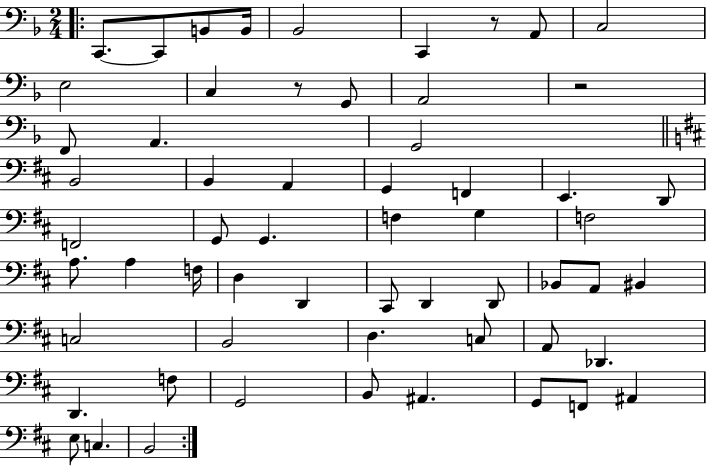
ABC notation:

X:1
T:
M:2/4
L:1/8
K:F clef=bass
|: C,,3/2- C,, =B,, =B,,/2 | B,,4 | C,,2 z A,, | C,4 |
E,4 | C,2 z G,, | A,,4 | z4 |
F,, A,,3 | G,,4 ||
K:D clef=bass
B,,4 | B,,2 A,,2 | G,,2 =F,,2 | E,,3 D,, |
=F,,4 | G,, G,,3 | =F,2 G,2 | =F,4 |
A,3/2 A,2 =F,/2 | D,2 D,,2 | C,, D,,2 D,, | _B,, A,, ^B,,2 |
=C,4 | B,,4 | D,3 =C, | A,, _D,,3 |
D,,3 =F, | G,,4 | B,, ^A,,3 | G,, =F,, ^A,,2 |
E, =C,3 | B,,4 :|